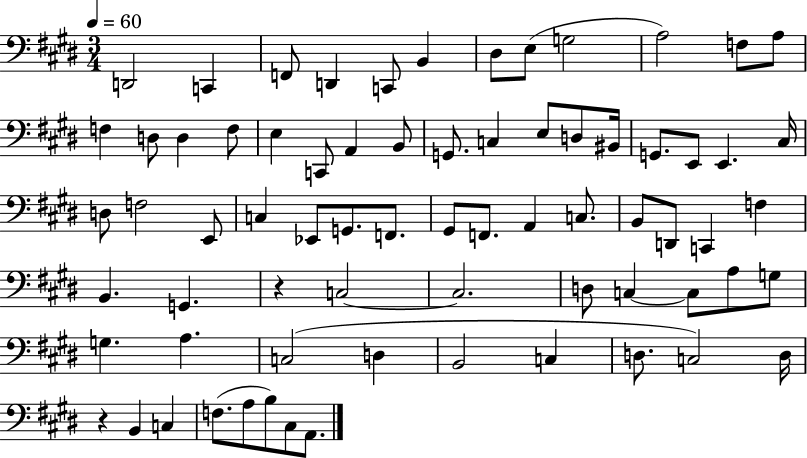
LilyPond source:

{
  \clef bass
  \numericTimeSignature
  \time 3/4
  \key e \major
  \tempo 4 = 60
  d,2 c,4 | f,8 d,4 c,8 b,4 | dis8 e8( g2 | a2) f8 a8 | \break f4 d8 d4 f8 | e4 c,8 a,4 b,8 | g,8. c4 e8 d8 bis,16 | g,8. e,8 e,4. cis16 | \break d8 f2 e,8 | c4 ees,8 g,8. f,8. | gis,8 f,8. a,4 c8. | b,8 d,8 c,4 f4 | \break b,4. g,4. | r4 c2~ | c2. | d8 c4~ c8 a8 g8 | \break g4. a4. | c2( d4 | b,2 c4 | d8. c2) d16 | \break r4 b,4 c4 | f8.( a8 b8) cis8 a,8. | \bar "|."
}